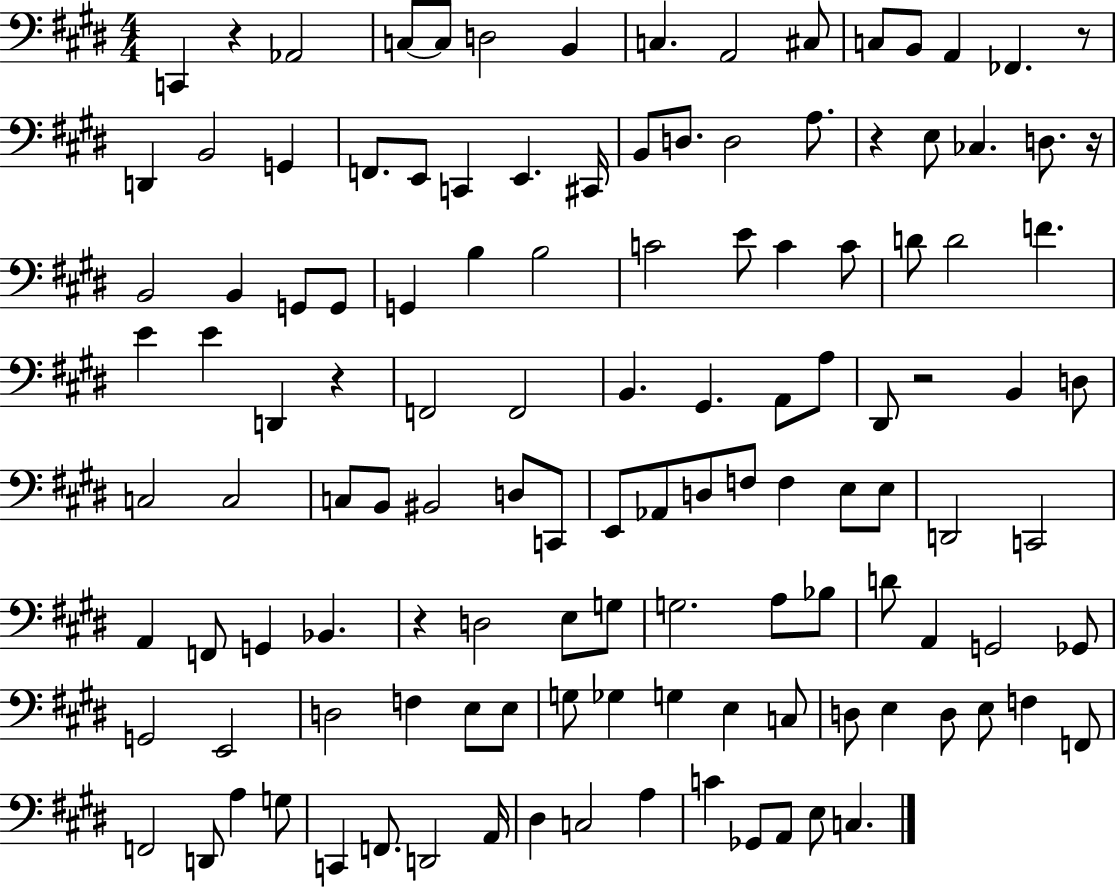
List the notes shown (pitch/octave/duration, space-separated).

C2/q R/q Ab2/h C3/e C3/e D3/h B2/q C3/q. A2/h C#3/e C3/e B2/e A2/q Fb2/q. R/e D2/q B2/h G2/q F2/e. E2/e C2/q E2/q. C#2/s B2/e D3/e. D3/h A3/e. R/q E3/e Cb3/q. D3/e. R/s B2/h B2/q G2/e G2/e G2/q B3/q B3/h C4/h E4/e C4/q C4/e D4/e D4/h F4/q. E4/q E4/q D2/q R/q F2/h F2/h B2/q. G#2/q. A2/e A3/e D#2/e R/h B2/q D3/e C3/h C3/h C3/e B2/e B#2/h D3/e C2/e E2/e Ab2/e D3/e F3/e F3/q E3/e E3/e D2/h C2/h A2/q F2/e G2/q Bb2/q. R/q D3/h E3/e G3/e G3/h. A3/e Bb3/e D4/e A2/q G2/h Gb2/e G2/h E2/h D3/h F3/q E3/e E3/e G3/e Gb3/q G3/q E3/q C3/e D3/e E3/q D3/e E3/e F3/q F2/e F2/h D2/e A3/q G3/e C2/q F2/e. D2/h A2/s D#3/q C3/h A3/q C4/q Gb2/e A2/e E3/e C3/q.